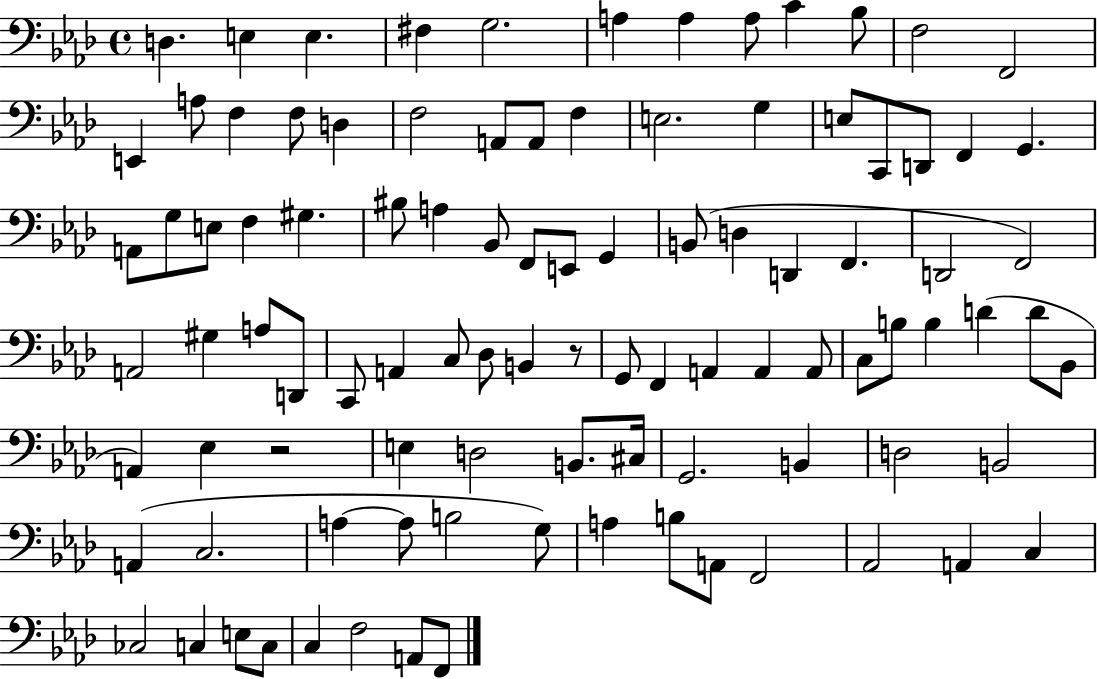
D3/q. E3/q E3/q. F#3/q G3/h. A3/q A3/q A3/e C4/q Bb3/e F3/h F2/h E2/q A3/e F3/q F3/e D3/q F3/h A2/e A2/e F3/q E3/h. G3/q E3/e C2/e D2/e F2/q G2/q. A2/e G3/e E3/e F3/q G#3/q. B#3/e A3/q Bb2/e F2/e E2/e G2/q B2/e D3/q D2/q F2/q. D2/h F2/h A2/h G#3/q A3/e D2/e C2/e A2/q C3/e Db3/e B2/q R/e G2/e F2/q A2/q A2/q A2/e C3/e B3/e B3/q D4/q D4/e Bb2/e A2/q Eb3/q R/h E3/q D3/h B2/e. C#3/s G2/h. B2/q D3/h B2/h A2/q C3/h. A3/q A3/e B3/h G3/e A3/q B3/e A2/e F2/h Ab2/h A2/q C3/q Cb3/h C3/q E3/e C3/e C3/q F3/h A2/e F2/e